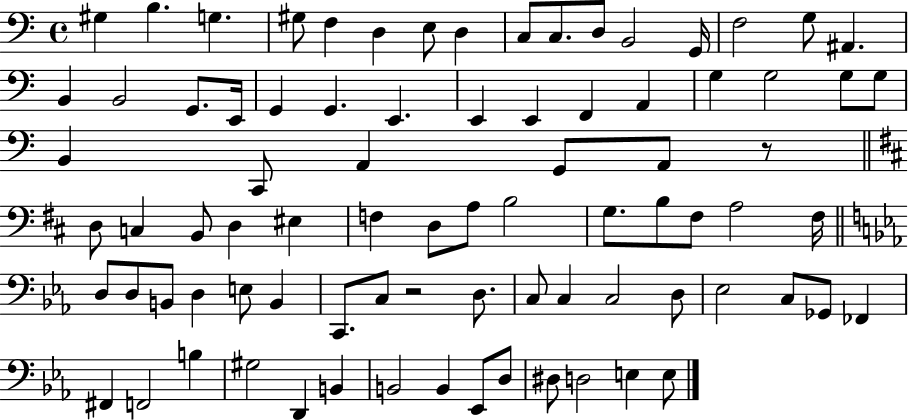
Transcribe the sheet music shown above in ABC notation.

X:1
T:
M:C
L:1/8
K:C clef=bass
^G,2 B,3 =G,3 | ^G, F,2 D,2 E, D,2 | C, C,3/2 D, B,,4 G,,/2 | F,4 G, ^A,,3 |
B,,2 B,,4 G,,3/2 E,,/2 | G,,2 G,,3 E,,3 | E,,2 E,,2 F,,2 A,,2 | G,2 G,4 G, G, |
B,,2 C,, A,,2 G,, A,, z ||
K:Bm clef=bass
D, =C,2 B,, D,2 ^E,2 | =F,2 D, A, B,4 | G,3/2 B, F, A,4 F,/2 ||
K:Cm clef=bass
D, D, =B,, D,2 =E, =B,,2 | C,,3/2 C, z4 D,3/2 | C, C,2 C,4 D, | E,4 C, _G,, _F,,2 |
^F,,2 =F,,4 =B,2 | ^G,4 D,,2 =B,,2 | =B,,4 =B,,2 E,, D, | ^D, =D,4 =E,2 =E, |]